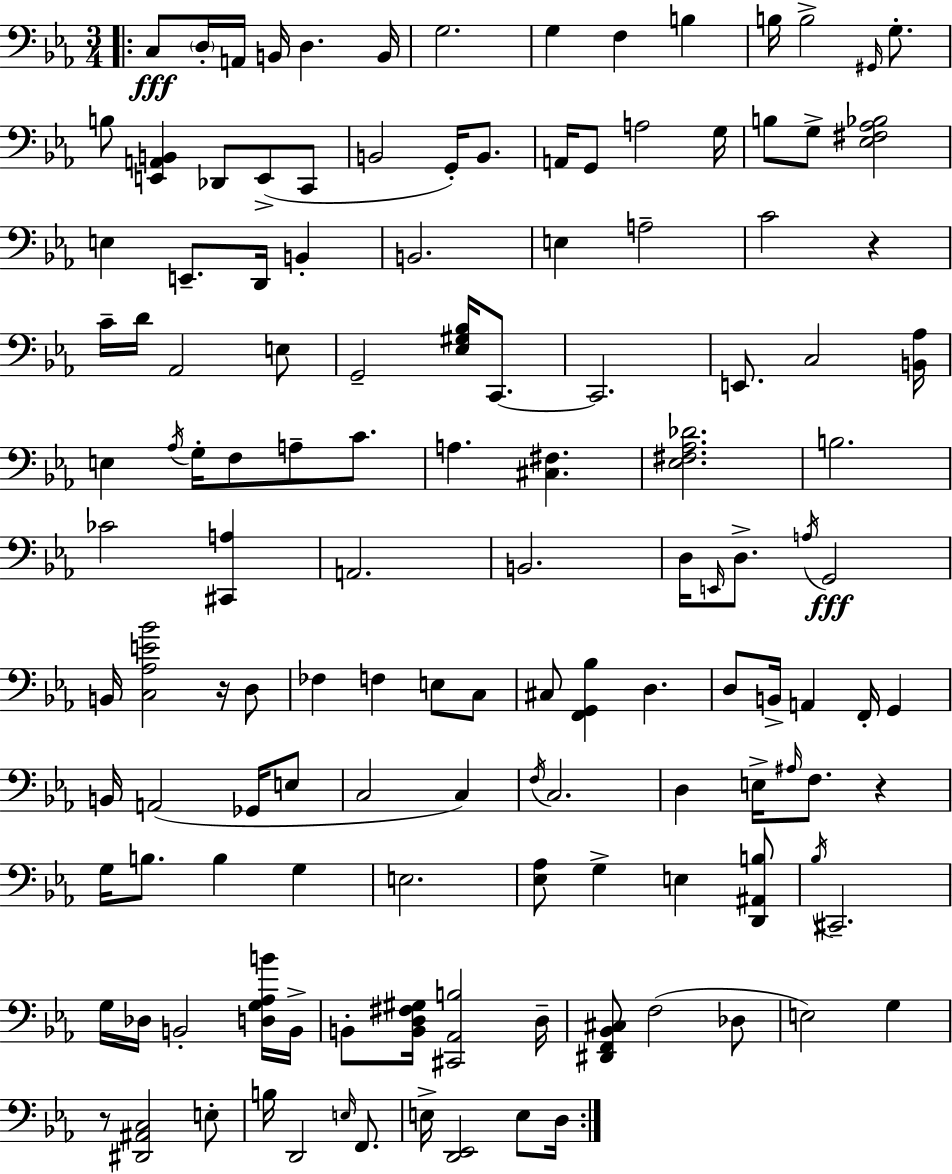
X:1
T:
M:3/4
L:1/8
K:Eb clef=bass
|: !fff!C, .D,/2 =A,,/2 =B,,/2 D,3 =B,,/2 | G,6 | G,2 F,2 =B,2 | =B,/2 !accent!=B,4 {^G,,/2} .=G,3/2 |
=B, [=E,,=A,,=B,,]2 _D,, (!accent!=E,, C,, | =B,,4 .G,,/2) =B,,3/2 | =A,,/2 G,, =A,4 G,/2 | =B, !accent!G, [E,^F,A,_B,]4 |
=E,2 !tenuto!=E,,3/2 D,,/2 .=B,,2 | =B,,6 | =E,2 !tenuto!=A,4 | C4 z2 |
!tenuto!C/2 D/2 A,,4 =E, | !tenuto!G,,4 [E,^G,B,]/2 C,,3/2- | C,,6 | =E,,3/2 C,4 [=B,,A,]/2 |
=E,2 {/A,/2} .G,/2 F, !tenuto!=A, C3/2 | =A,3 [^C,^F,]3 | [E,^F,A,_D]6 | =B,6 |
_C4 [^C,,=A,]2 | =A,,6 | =B,,6 | D,/2 {=E,,/2} !accent!D,3/2 {/=A,/2} !fff!G,,4 |
=B,,/2 [C,A,=E_B]4 z/2 D, | _F,2 =F,2 =E, C, | ^C, [F,,G,,B,]2 D,3 | D, !accent!=B,,/2 =A,,2 .F,,/2 G,,2 |
=B,,/2 (=A,,4 _G,,/2 =E, | C,4 C,2) | {/F,/2} C,6 | D,2 !accent!=E,/2 {^A,/2} F,3/2 z2 |
G,/2 =B,3/2 =B,2 G,2 | =E,6 | [E,A,] !accent!G,2 =E,2 [D,,^A,,=B,] | {/B,/2} !tenuto!^C,,6 |
G,/2 _D,/2 .=B,,4 [=D,G,A,=B]/2 !accent!=B,,/2 | .=B,, [=B,,D,^F,^G,]/2 [^C,,A,,=B,]4 !tenuto!D,/2 | [^D,,F,,B,,^C,] (F,4 _D, | =E,4) G,2 |
z [^D,,^A,,C,]4 .=E, | =B,/2 D,,4 {=E,/2} F,,3/2 | !accent!=E,/2 [D,,_E,,]4 =E, D,/2 :|